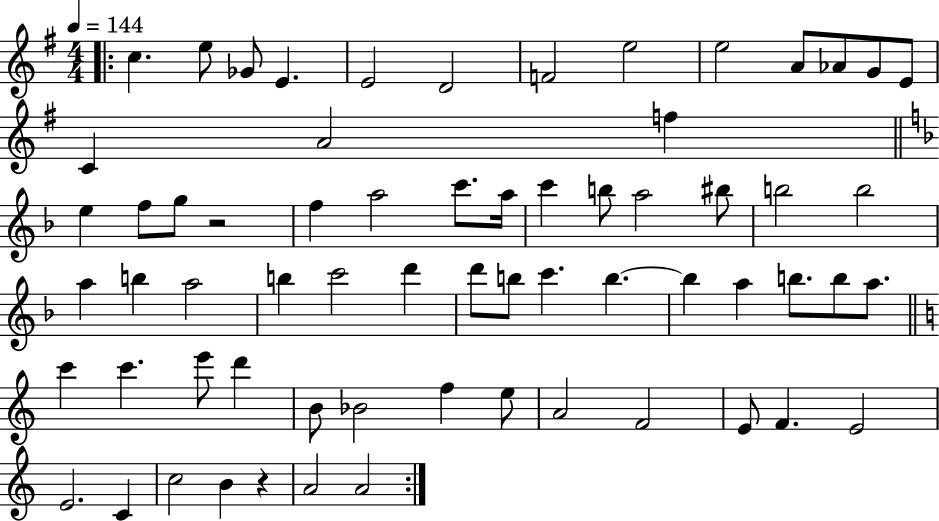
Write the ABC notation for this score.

X:1
T:
M:4/4
L:1/8
Q:1/4=144
K:G
|: c3 e _G E3 | E4 D4 | =F4 e4 | e4 A _A G E |
C2 A4 =f2 ||
K:Dm
e2 f g z4 | f2 a4 c'3/2 a/2 | c'2 =b a4 ^b | =b4 =b4 |
a2 =b2 a4 | =b2 c'4 d'2 | d' =b c'3 =b3- | =b2 a2 =b3/2 =b a3/2 ||
K:C
c'2 c'3 e' d'2 | B _B4 f2 e | A4 F4 | E F3 E4 |
E6 C2 | c4 B2 z2 | A4 A4 :|